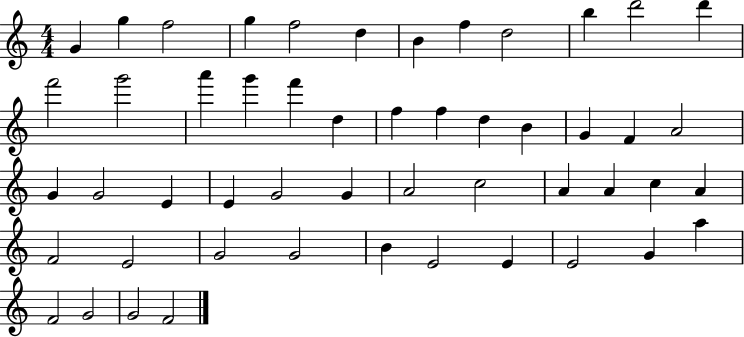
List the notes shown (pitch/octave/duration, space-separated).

G4/q G5/q F5/h G5/q F5/h D5/q B4/q F5/q D5/h B5/q D6/h D6/q F6/h G6/h A6/q G6/q F6/q D5/q F5/q F5/q D5/q B4/q G4/q F4/q A4/h G4/q G4/h E4/q E4/q G4/h G4/q A4/h C5/h A4/q A4/q C5/q A4/q F4/h E4/h G4/h G4/h B4/q E4/h E4/q E4/h G4/q A5/q F4/h G4/h G4/h F4/h